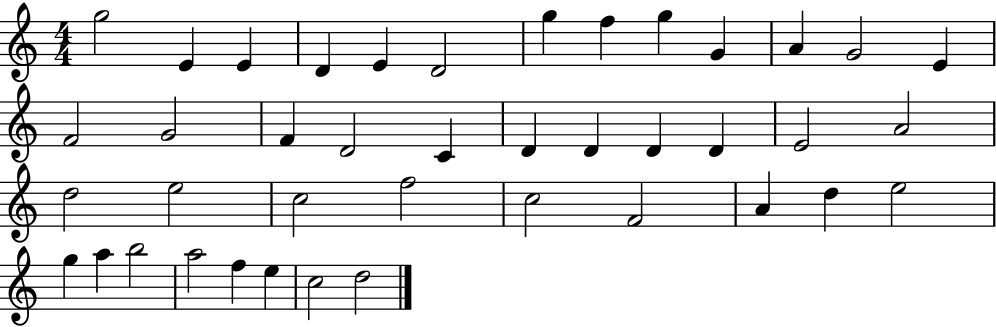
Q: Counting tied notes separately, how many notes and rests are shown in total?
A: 41